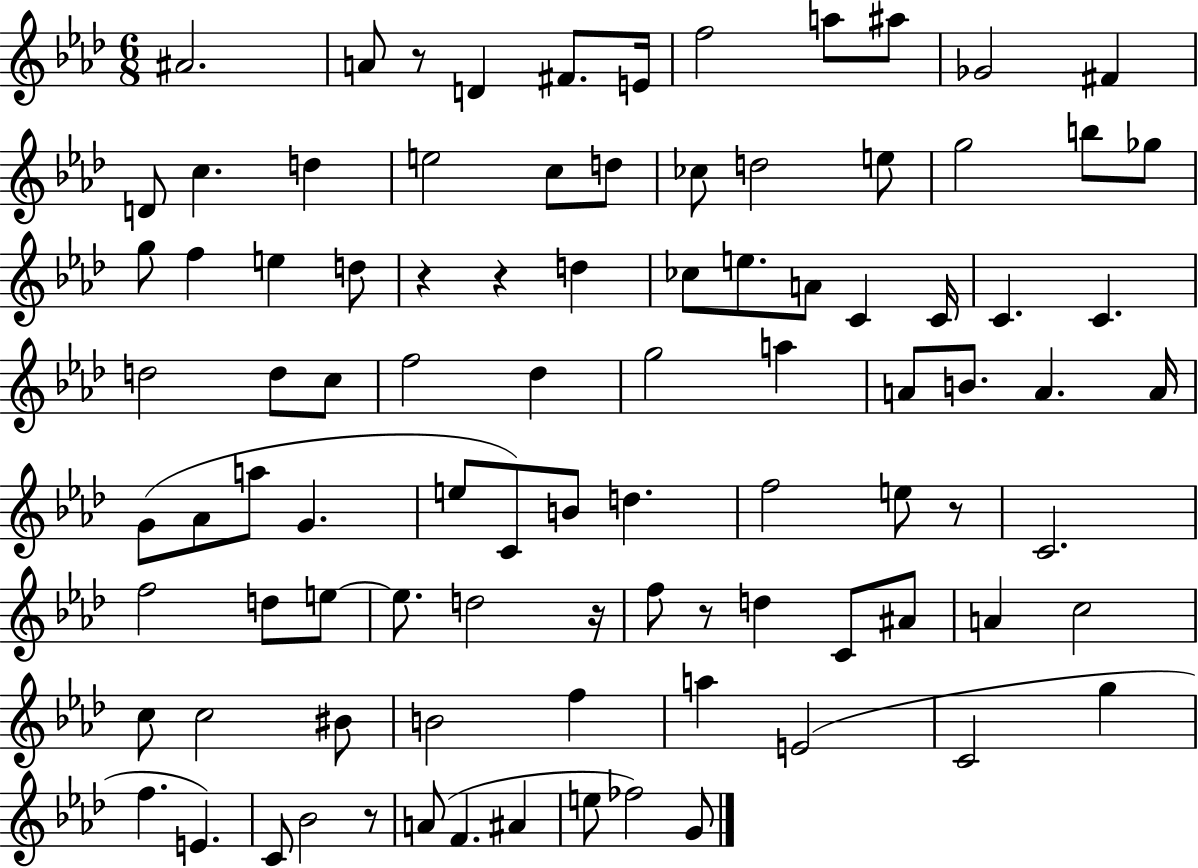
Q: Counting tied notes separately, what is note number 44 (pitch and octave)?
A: A4